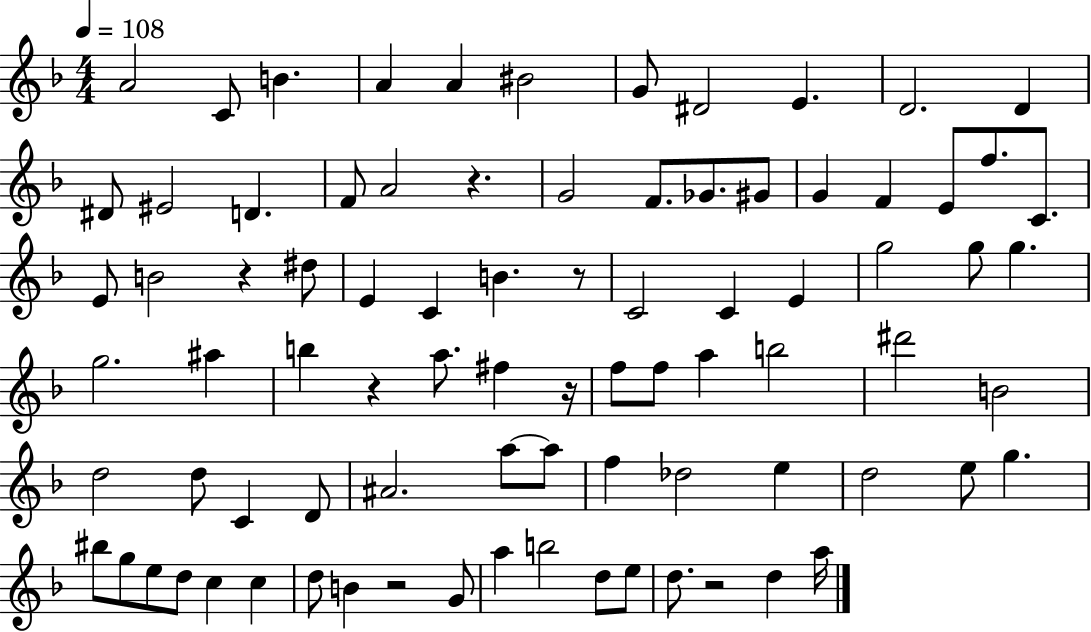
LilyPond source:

{
  \clef treble
  \numericTimeSignature
  \time 4/4
  \key f \major
  \tempo 4 = 108
  a'2 c'8 b'4. | a'4 a'4 bis'2 | g'8 dis'2 e'4. | d'2. d'4 | \break dis'8 eis'2 d'4. | f'8 a'2 r4. | g'2 f'8. ges'8. gis'8 | g'4 f'4 e'8 f''8. c'8. | \break e'8 b'2 r4 dis''8 | e'4 c'4 b'4. r8 | c'2 c'4 e'4 | g''2 g''8 g''4. | \break g''2. ais''4 | b''4 r4 a''8. fis''4 r16 | f''8 f''8 a''4 b''2 | dis'''2 b'2 | \break d''2 d''8 c'4 d'8 | ais'2. a''8~ a''8 | f''4 des''2 e''4 | d''2 e''8 g''4. | \break bis''8 g''8 e''8 d''8 c''4 c''4 | d''8 b'4 r2 g'8 | a''4 b''2 d''8 e''8 | d''8. r2 d''4 a''16 | \break \bar "|."
}